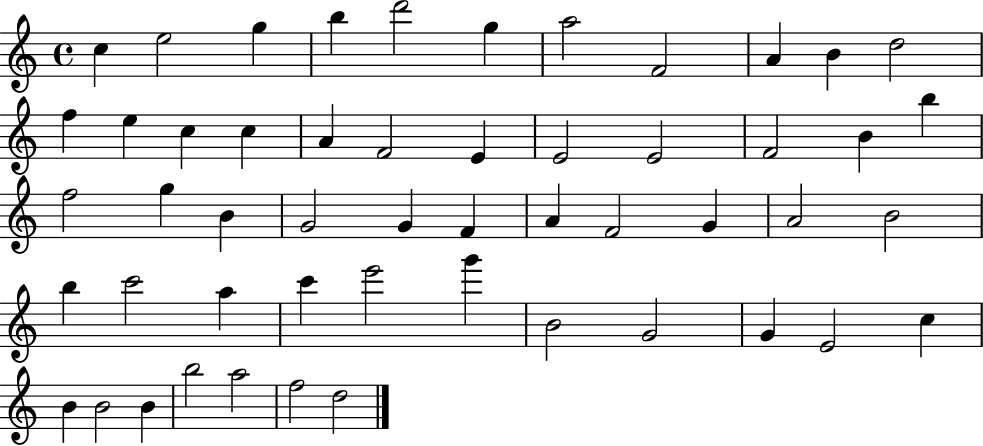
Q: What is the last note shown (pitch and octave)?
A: D5